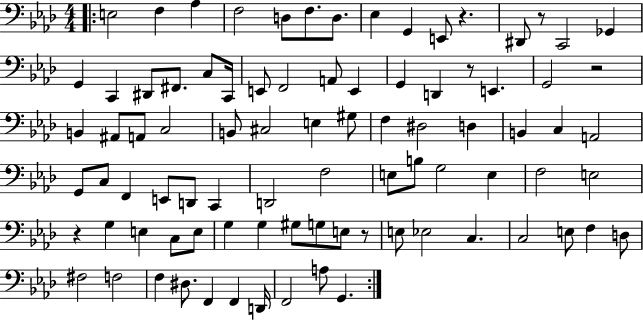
E3/h F3/q Ab3/q F3/h D3/e F3/e. D3/e. Eb3/q G2/q E2/e R/q. D#2/e R/e C2/h Gb2/q G2/q C2/q D#2/e F#2/e. C3/e C2/s E2/e F2/h A2/e E2/q G2/q D2/q R/e E2/q. G2/h R/h B2/q A#2/e A2/e C3/h B2/e C#3/h E3/q G#3/e F3/q D#3/h D3/q B2/q C3/q A2/h G2/e C3/e F2/q E2/e D2/e C2/q D2/h F3/h E3/e B3/e G3/h E3/q F3/h E3/h R/q G3/q E3/q C3/e E3/e G3/q G3/q G#3/e G3/e E3/e R/e E3/e Eb3/h C3/q. C3/h E3/e F3/q D3/e F#3/h F3/h F3/q D#3/e. F2/q F2/q D2/s F2/h A3/e G2/q.